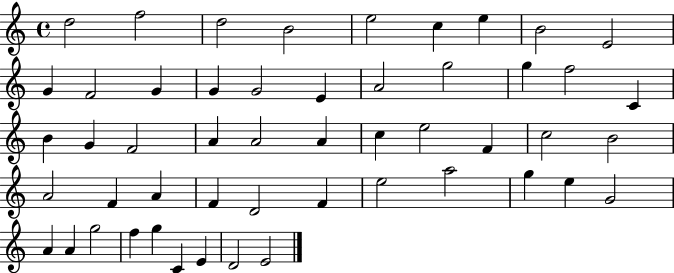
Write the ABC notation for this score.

X:1
T:
M:C
L:1/8
K:C
d4 f4 | d4 B4 | e4 c2 e2 | B4 E4 |
G2 F4 G2 | G2 G4 E2 | A4 g4 | g2 f4 C2 |
B2 G2 F4 | A2 A4 A2 | c2 e4 F2 | c4 B4 |
A4 F2 A2 | F2 D4 F2 | e4 a4 | g2 e2 G4 |
A2 A2 g4 | f2 g2 C2 E2 | D4 E4 |]